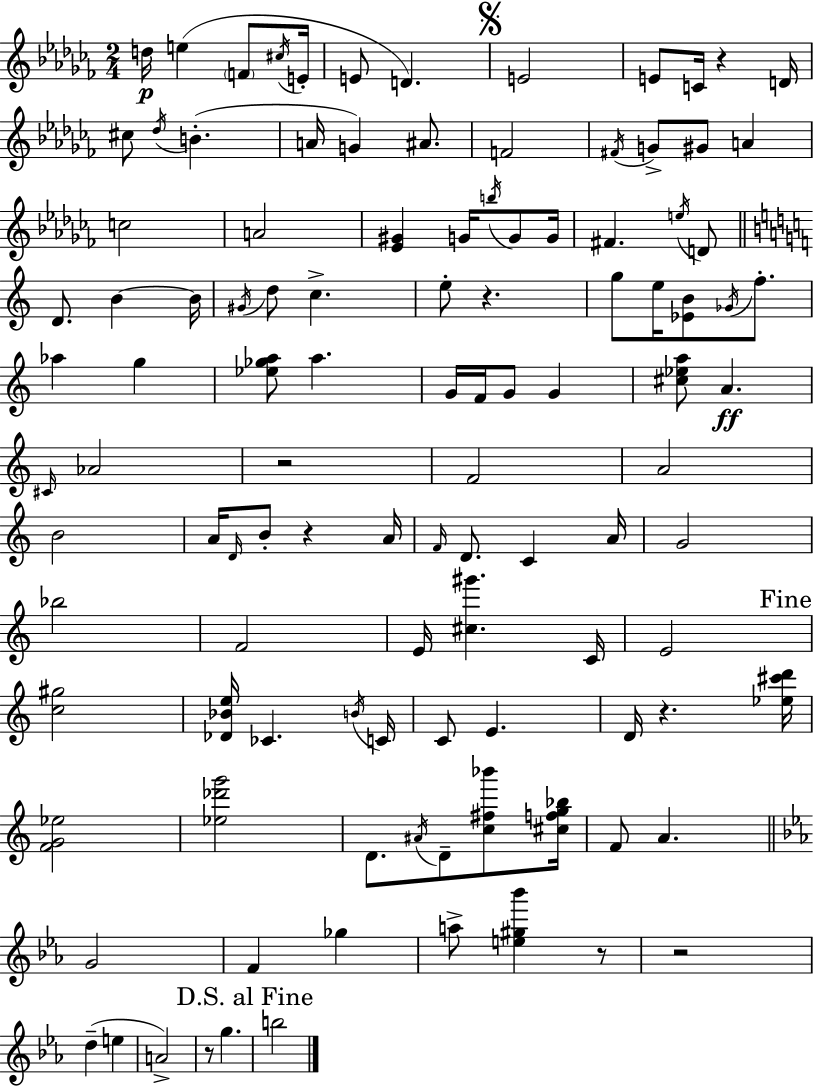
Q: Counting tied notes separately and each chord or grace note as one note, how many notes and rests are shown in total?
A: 110